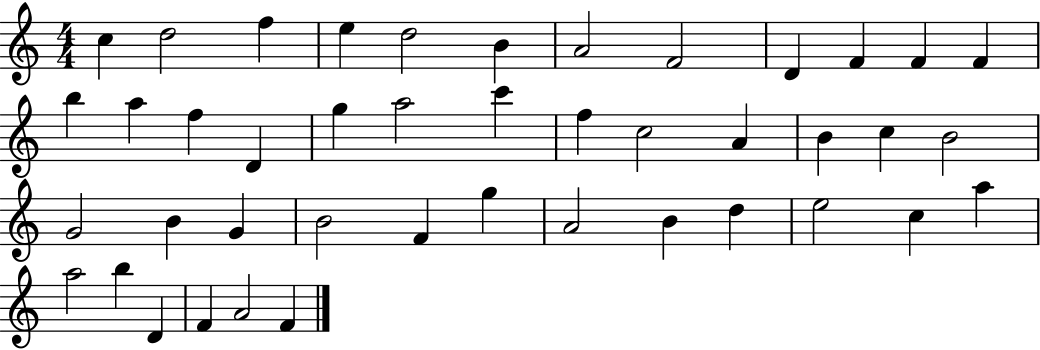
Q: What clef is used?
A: treble